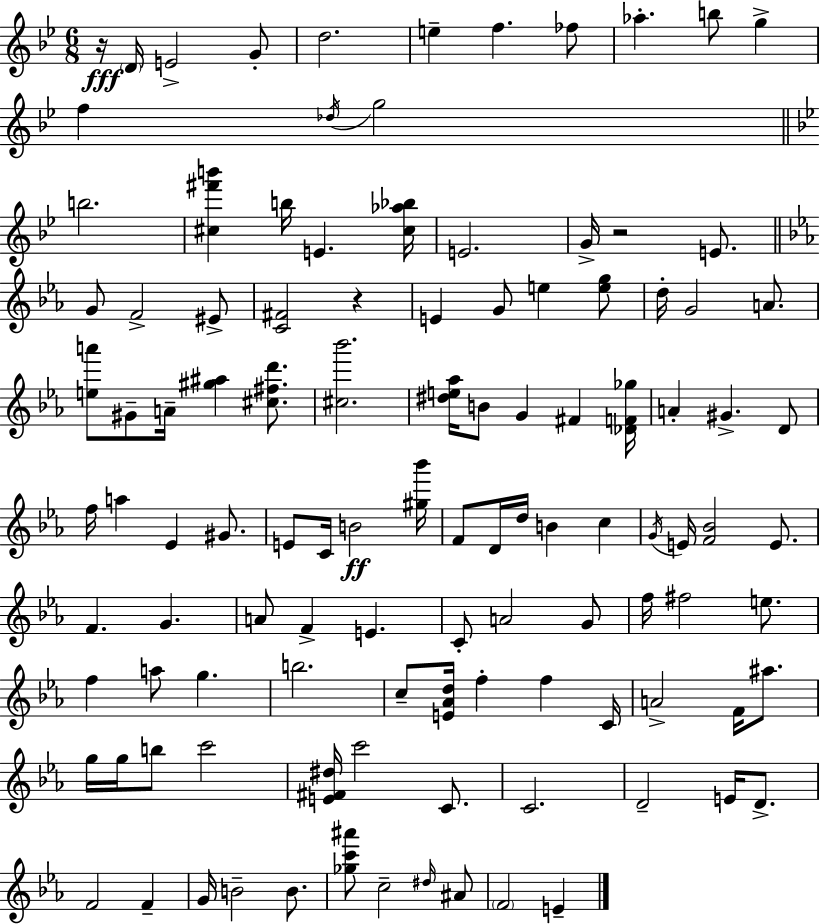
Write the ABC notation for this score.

X:1
T:
M:6/8
L:1/8
K:Bb
!fff!z/2 D/2 !accent!=E4 .G | d6 | !tenuto!=e2 f3 _f | ._a3 =b !accent!g2 |
f2 {/_d/2} g4 ||
K:Bb
=b6 | [^c^f'=b']2 =b/2 =E3 [^c_a_b]/2 | =E6 | !accent!G/2 z4 =E3/2 ||
K:Cm
G !accent!F4 !accent!^E | [C^F]4 z2 | =E2 G =e2 [=eg] | .d/2 G4 =A3/2 |
[=e=a'] !tenuto!^G !tenuto!=A/2 [^g^a]2 [^c^fd']3/2 | [^cb']6 | [^d=ea]/2 =B G2 ^F2 [_D=F_g]/2 | .=A2 !accent!^G3 D |
f/2 =a2 E2 ^G3/2 | =E C/2 !ff!=B4 [^g_b']/2 | F D/2 d/2 =B2 c2 | {/G/2} =E/2 [FB]4 =E3/2 |
F3 G3 | =A !accent!F2 =E3 | .C =A4 G | f/2 ^f4 =e3/2 |
f2 =a g3 | =b6 | !tenuto!c [=EAd]/2 .f2 f2 C/2 | !accent!=A4 F/2 ^a3/2 |
g/2 g/2 =b c'4 | [=E^F^d]/2 c'4 C3/2 | C6 | !tenuto!D4 =E/2 !accent!D3/2 |
F4 !tenuto!F2 | G/2 !tenuto!=B4 =B3/2 | [_gc'^a'] !tenuto!c4 {^d/2} ^A | F4 !tenuto!=E2 |]